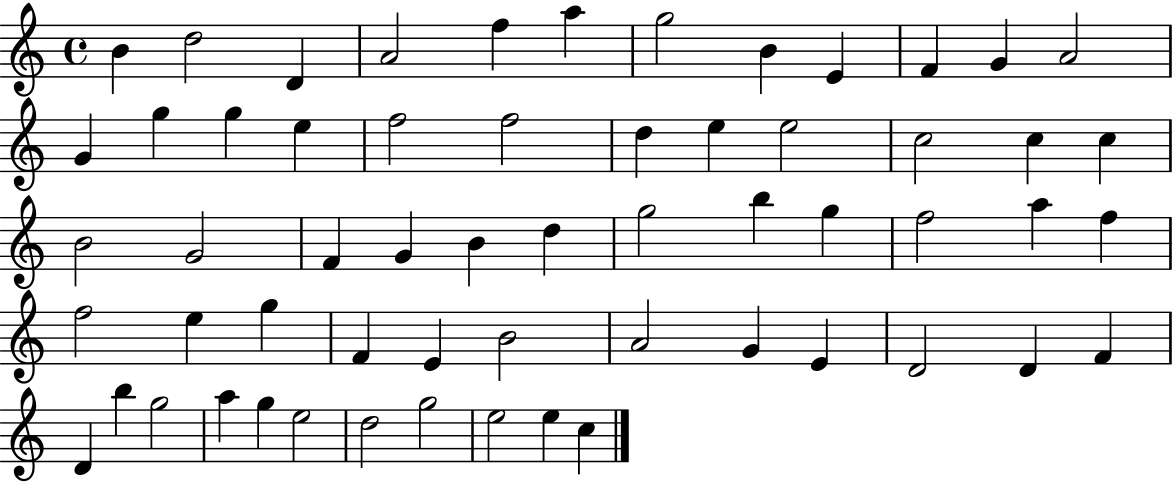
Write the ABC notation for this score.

X:1
T:
M:C
L:1/8
K:C
B2 d4 D2 | A4 f2 a2 | g4 B2 E2 | F2 G2 A4 |
G2 g2 g2 e2 | f4 f4 | d2 e2 e4 | c4 c2 c2 |
B4 G4 | F2 G2 B2 d2 | g4 b2 g2 | f4 a2 f2 |
f4 e2 g2 | F2 E2 B4 | A4 G2 E2 | D4 D2 F2 |
D2 b2 g4 | a2 g2 e4 | d4 g4 | e4 e2 c2 |]